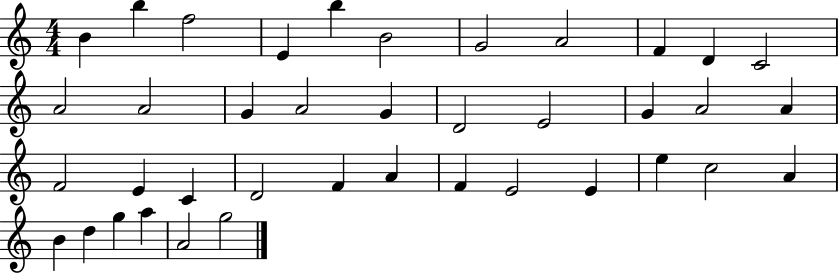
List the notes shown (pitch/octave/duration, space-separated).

B4/q B5/q F5/h E4/q B5/q B4/h G4/h A4/h F4/q D4/q C4/h A4/h A4/h G4/q A4/h G4/q D4/h E4/h G4/q A4/h A4/q F4/h E4/q C4/q D4/h F4/q A4/q F4/q E4/h E4/q E5/q C5/h A4/q B4/q D5/q G5/q A5/q A4/h G5/h